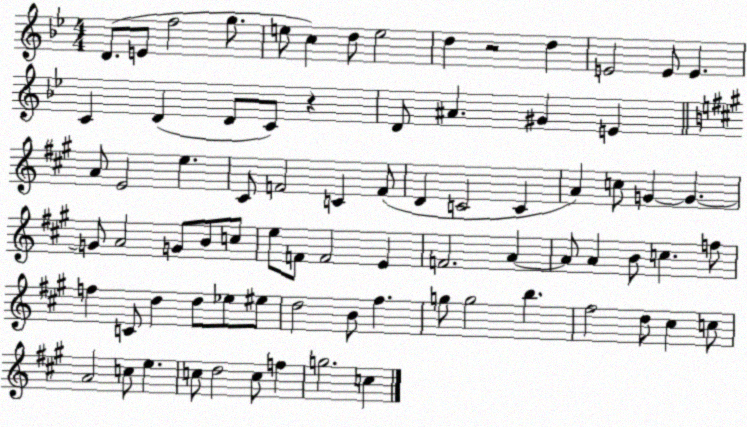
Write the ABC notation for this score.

X:1
T:
M:4/4
L:1/8
K:Bb
(D3/2 =E f4 g3/2 | =e c2) d =e4 | d2 z4 d2 | =E4 =E =E3 |
C2 (D2 D C) z2 | D ^A3 ^G2 =E2 ||
K:A
A E4 e3 | C =F4 =C2 (=F | D2 =C4 =C2 | A2) =c =G2- =G3- |
=G A4 =G B =c | e =F =F4 E2 | =F6 A2- | A A2 B =c3 =f |
=f2 =C d2 d _e ^e | d4 B f3 | =g =g4 b3 | f4 d c2 =c |
A4 =c e3 | =c d4 =c =f2 | =g6 =c2 |]